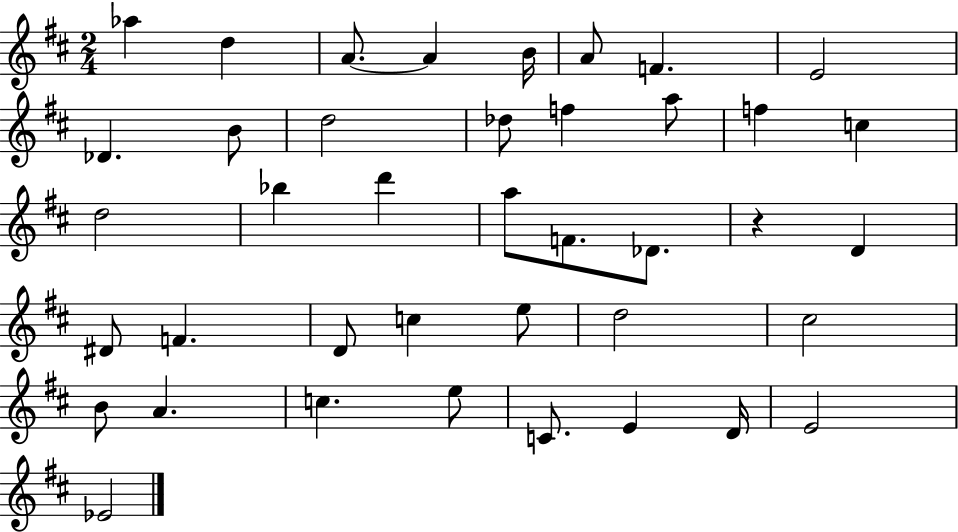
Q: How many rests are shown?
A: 1